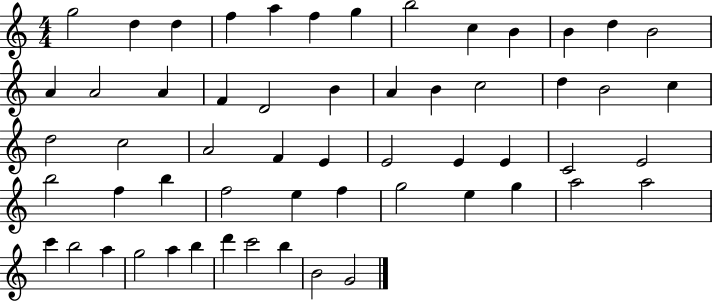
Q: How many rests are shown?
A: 0